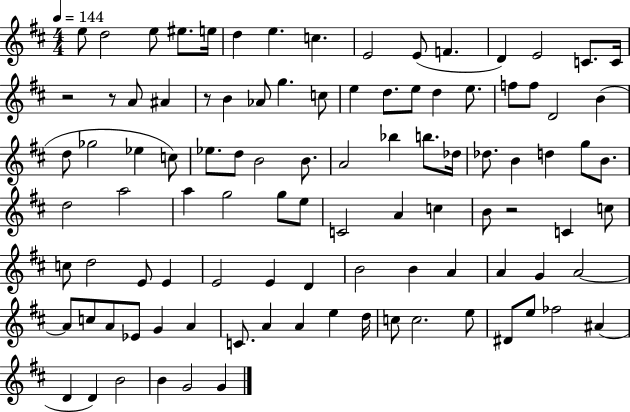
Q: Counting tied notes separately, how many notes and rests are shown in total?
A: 100